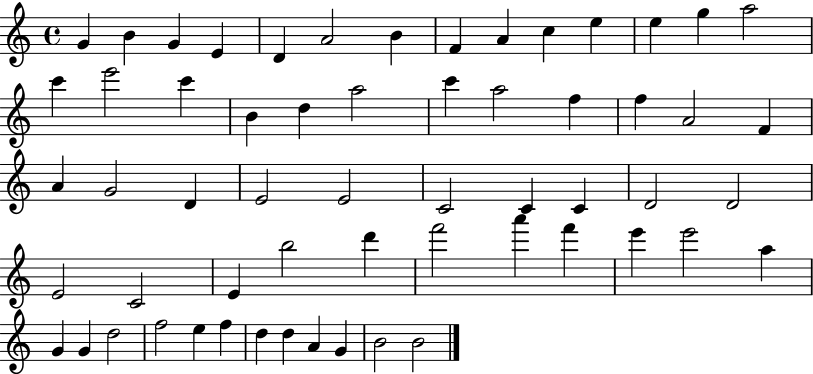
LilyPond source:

{
  \clef treble
  \time 4/4
  \defaultTimeSignature
  \key c \major
  g'4 b'4 g'4 e'4 | d'4 a'2 b'4 | f'4 a'4 c''4 e''4 | e''4 g''4 a''2 | \break c'''4 e'''2 c'''4 | b'4 d''4 a''2 | c'''4 a''2 f''4 | f''4 a'2 f'4 | \break a'4 g'2 d'4 | e'2 e'2 | c'2 c'4 c'4 | d'2 d'2 | \break e'2 c'2 | e'4 b''2 d'''4 | f'''2 a'''4 f'''4 | e'''4 e'''2 a''4 | \break g'4 g'4 d''2 | f''2 e''4 f''4 | d''4 d''4 a'4 g'4 | b'2 b'2 | \break \bar "|."
}